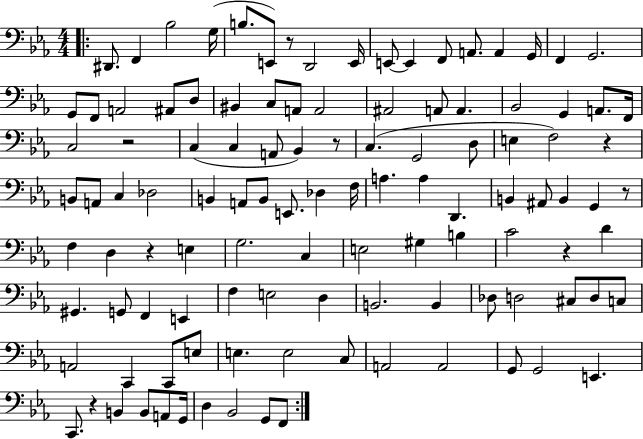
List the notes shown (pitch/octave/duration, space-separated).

D#2/e. F2/q Bb3/h G3/s B3/e. E2/e R/e D2/h E2/s E2/e E2/q F2/e A2/e. A2/q G2/s F2/q G2/h. G2/e F2/e A2/h A#2/e D3/e B#2/q C3/e A2/e A2/h A#2/h A2/e A2/q. Bb2/h G2/q A2/e. F2/s C3/h R/h C3/q C3/q A2/e Bb2/q R/e C3/q. G2/h D3/e E3/q F3/h R/q B2/e A2/e C3/q Db3/h B2/q A2/e B2/e E2/e. Db3/q F3/s A3/q. A3/q D2/q. B2/q A#2/e B2/q G2/q R/e F3/q D3/q R/q E3/q G3/h. C3/q E3/h G#3/q B3/q C4/h R/q D4/q G#2/q. G2/e F2/q E2/q F3/q E3/h D3/q B2/h. B2/q Db3/e D3/h C#3/e D3/e C3/e A2/h C2/q C2/e E3/e E3/q. E3/h C3/e A2/h A2/h G2/e G2/h E2/q. C2/e. R/q B2/q B2/e A2/e G2/s D3/q Bb2/h G2/e F2/e